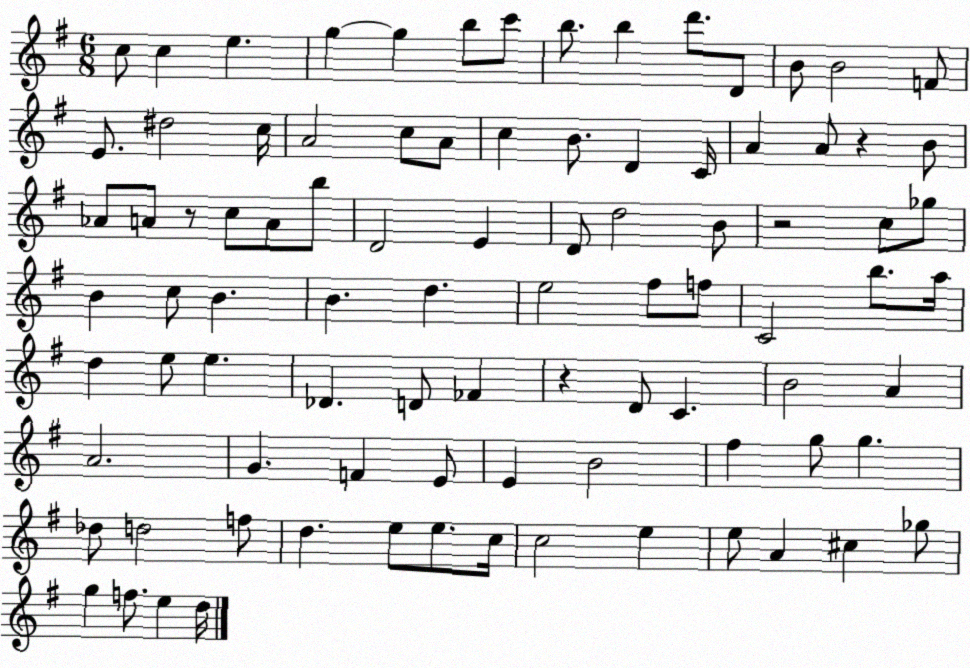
X:1
T:
M:6/8
L:1/8
K:G
c c2 e3 | g2- g2 b c' | b3/2 b2 d'3/2 D | B B4 =F |
E3/2 ^d4 c/2 | A4 c A | c2 B3/2 D2 C/2 | A2 A z2 B |
_A =A z c =A b | D4 E2 | D d4 B | z4 c _g |
B2 c B3 | B3 d3 | e4 f =f | C4 b3/2 a/2 |
d2 e e3 | _D3 =D _F2 | z2 D C3 | B4 A2 |
A6 | G3 =F2 E | E2 B4 | f2 g g3 |
_d =d4 =f | d3 e e3/2 c/2 | c4 e2 | e A2 ^c2 _g |
g2 =f3/2 e2 d/2 |]